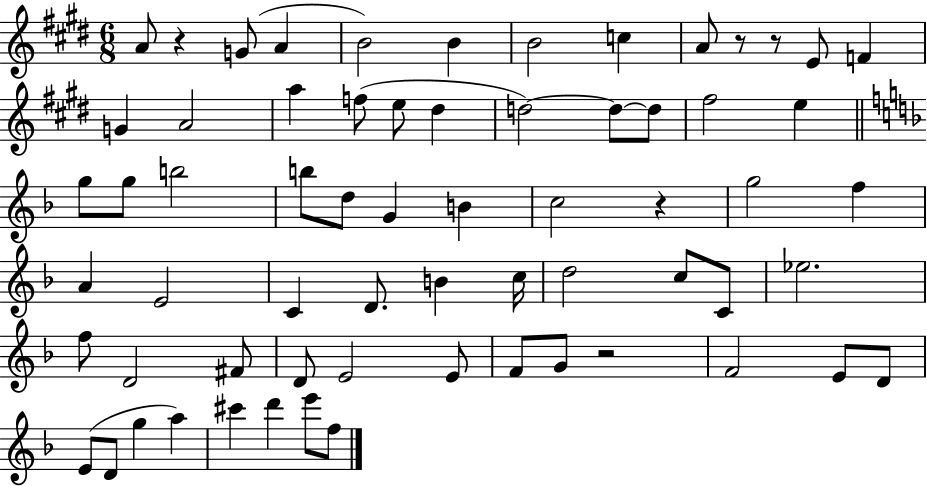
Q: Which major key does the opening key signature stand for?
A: E major